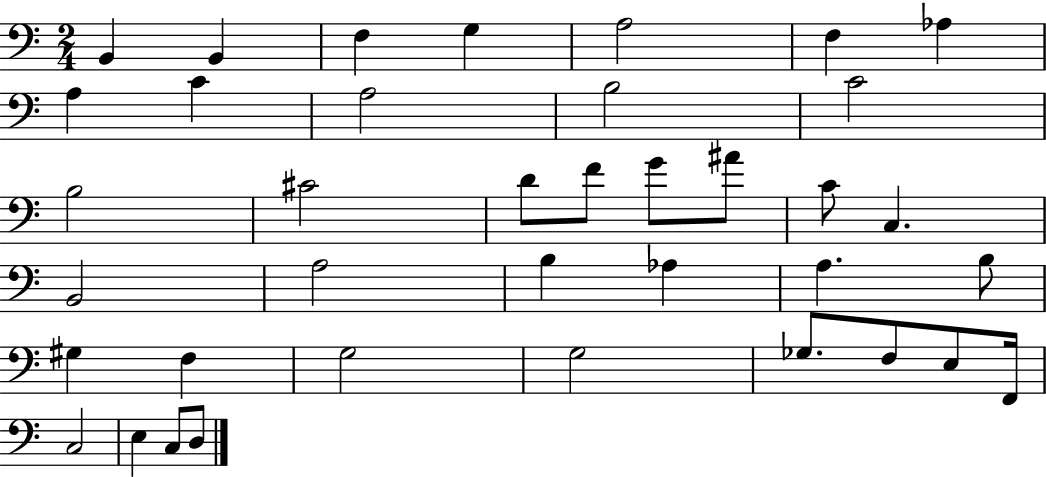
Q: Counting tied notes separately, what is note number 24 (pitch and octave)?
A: Ab3